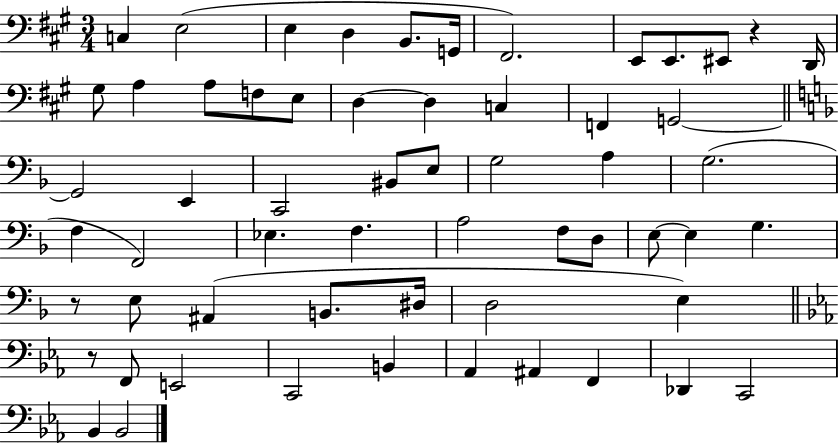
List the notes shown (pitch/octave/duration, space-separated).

C3/q E3/h E3/q D3/q B2/e. G2/s F#2/h. E2/e E2/e. E#2/e R/q D2/s G#3/e A3/q A3/e F3/e E3/e D3/q D3/q C3/q F2/q G2/h G2/h E2/q C2/h B#2/e E3/e G3/h A3/q G3/h. F3/q F2/h Eb3/q. F3/q. A3/h F3/e D3/e E3/e E3/q G3/q. R/e E3/e A#2/q B2/e. D#3/s D3/h E3/q R/e F2/e E2/h C2/h B2/q Ab2/q A#2/q F2/q Db2/q C2/h Bb2/q Bb2/h